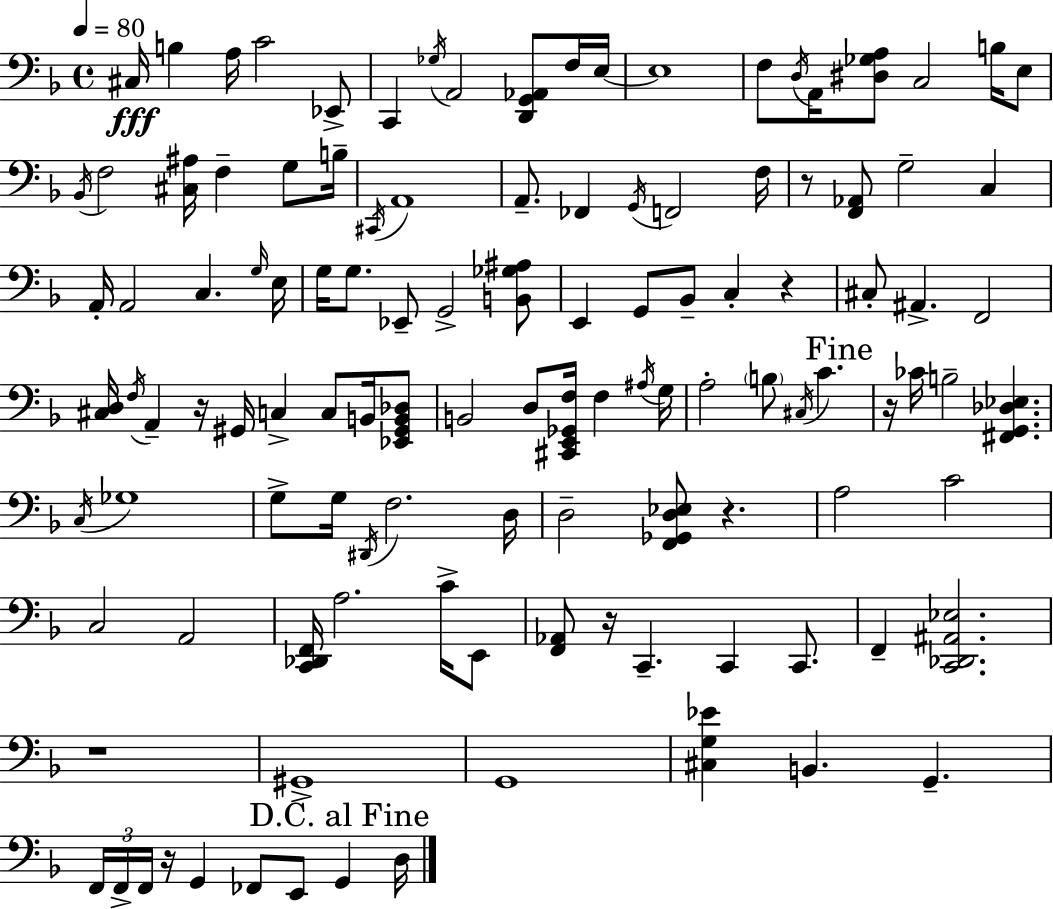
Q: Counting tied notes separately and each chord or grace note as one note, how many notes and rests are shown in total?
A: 117